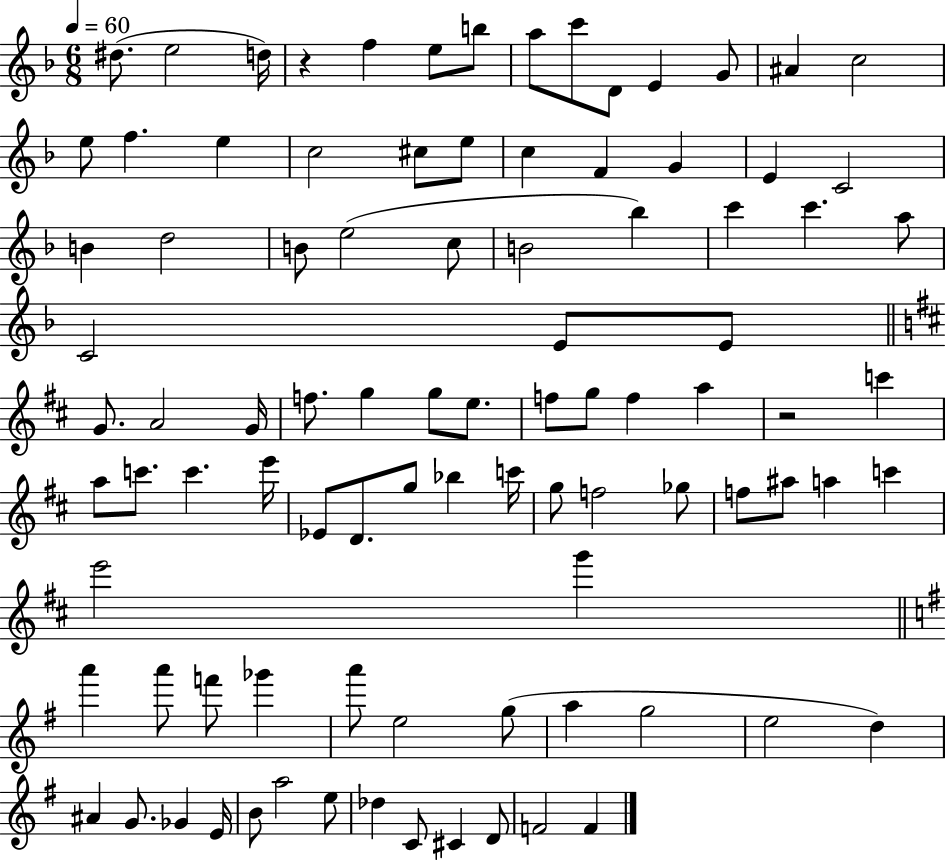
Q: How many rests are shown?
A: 2